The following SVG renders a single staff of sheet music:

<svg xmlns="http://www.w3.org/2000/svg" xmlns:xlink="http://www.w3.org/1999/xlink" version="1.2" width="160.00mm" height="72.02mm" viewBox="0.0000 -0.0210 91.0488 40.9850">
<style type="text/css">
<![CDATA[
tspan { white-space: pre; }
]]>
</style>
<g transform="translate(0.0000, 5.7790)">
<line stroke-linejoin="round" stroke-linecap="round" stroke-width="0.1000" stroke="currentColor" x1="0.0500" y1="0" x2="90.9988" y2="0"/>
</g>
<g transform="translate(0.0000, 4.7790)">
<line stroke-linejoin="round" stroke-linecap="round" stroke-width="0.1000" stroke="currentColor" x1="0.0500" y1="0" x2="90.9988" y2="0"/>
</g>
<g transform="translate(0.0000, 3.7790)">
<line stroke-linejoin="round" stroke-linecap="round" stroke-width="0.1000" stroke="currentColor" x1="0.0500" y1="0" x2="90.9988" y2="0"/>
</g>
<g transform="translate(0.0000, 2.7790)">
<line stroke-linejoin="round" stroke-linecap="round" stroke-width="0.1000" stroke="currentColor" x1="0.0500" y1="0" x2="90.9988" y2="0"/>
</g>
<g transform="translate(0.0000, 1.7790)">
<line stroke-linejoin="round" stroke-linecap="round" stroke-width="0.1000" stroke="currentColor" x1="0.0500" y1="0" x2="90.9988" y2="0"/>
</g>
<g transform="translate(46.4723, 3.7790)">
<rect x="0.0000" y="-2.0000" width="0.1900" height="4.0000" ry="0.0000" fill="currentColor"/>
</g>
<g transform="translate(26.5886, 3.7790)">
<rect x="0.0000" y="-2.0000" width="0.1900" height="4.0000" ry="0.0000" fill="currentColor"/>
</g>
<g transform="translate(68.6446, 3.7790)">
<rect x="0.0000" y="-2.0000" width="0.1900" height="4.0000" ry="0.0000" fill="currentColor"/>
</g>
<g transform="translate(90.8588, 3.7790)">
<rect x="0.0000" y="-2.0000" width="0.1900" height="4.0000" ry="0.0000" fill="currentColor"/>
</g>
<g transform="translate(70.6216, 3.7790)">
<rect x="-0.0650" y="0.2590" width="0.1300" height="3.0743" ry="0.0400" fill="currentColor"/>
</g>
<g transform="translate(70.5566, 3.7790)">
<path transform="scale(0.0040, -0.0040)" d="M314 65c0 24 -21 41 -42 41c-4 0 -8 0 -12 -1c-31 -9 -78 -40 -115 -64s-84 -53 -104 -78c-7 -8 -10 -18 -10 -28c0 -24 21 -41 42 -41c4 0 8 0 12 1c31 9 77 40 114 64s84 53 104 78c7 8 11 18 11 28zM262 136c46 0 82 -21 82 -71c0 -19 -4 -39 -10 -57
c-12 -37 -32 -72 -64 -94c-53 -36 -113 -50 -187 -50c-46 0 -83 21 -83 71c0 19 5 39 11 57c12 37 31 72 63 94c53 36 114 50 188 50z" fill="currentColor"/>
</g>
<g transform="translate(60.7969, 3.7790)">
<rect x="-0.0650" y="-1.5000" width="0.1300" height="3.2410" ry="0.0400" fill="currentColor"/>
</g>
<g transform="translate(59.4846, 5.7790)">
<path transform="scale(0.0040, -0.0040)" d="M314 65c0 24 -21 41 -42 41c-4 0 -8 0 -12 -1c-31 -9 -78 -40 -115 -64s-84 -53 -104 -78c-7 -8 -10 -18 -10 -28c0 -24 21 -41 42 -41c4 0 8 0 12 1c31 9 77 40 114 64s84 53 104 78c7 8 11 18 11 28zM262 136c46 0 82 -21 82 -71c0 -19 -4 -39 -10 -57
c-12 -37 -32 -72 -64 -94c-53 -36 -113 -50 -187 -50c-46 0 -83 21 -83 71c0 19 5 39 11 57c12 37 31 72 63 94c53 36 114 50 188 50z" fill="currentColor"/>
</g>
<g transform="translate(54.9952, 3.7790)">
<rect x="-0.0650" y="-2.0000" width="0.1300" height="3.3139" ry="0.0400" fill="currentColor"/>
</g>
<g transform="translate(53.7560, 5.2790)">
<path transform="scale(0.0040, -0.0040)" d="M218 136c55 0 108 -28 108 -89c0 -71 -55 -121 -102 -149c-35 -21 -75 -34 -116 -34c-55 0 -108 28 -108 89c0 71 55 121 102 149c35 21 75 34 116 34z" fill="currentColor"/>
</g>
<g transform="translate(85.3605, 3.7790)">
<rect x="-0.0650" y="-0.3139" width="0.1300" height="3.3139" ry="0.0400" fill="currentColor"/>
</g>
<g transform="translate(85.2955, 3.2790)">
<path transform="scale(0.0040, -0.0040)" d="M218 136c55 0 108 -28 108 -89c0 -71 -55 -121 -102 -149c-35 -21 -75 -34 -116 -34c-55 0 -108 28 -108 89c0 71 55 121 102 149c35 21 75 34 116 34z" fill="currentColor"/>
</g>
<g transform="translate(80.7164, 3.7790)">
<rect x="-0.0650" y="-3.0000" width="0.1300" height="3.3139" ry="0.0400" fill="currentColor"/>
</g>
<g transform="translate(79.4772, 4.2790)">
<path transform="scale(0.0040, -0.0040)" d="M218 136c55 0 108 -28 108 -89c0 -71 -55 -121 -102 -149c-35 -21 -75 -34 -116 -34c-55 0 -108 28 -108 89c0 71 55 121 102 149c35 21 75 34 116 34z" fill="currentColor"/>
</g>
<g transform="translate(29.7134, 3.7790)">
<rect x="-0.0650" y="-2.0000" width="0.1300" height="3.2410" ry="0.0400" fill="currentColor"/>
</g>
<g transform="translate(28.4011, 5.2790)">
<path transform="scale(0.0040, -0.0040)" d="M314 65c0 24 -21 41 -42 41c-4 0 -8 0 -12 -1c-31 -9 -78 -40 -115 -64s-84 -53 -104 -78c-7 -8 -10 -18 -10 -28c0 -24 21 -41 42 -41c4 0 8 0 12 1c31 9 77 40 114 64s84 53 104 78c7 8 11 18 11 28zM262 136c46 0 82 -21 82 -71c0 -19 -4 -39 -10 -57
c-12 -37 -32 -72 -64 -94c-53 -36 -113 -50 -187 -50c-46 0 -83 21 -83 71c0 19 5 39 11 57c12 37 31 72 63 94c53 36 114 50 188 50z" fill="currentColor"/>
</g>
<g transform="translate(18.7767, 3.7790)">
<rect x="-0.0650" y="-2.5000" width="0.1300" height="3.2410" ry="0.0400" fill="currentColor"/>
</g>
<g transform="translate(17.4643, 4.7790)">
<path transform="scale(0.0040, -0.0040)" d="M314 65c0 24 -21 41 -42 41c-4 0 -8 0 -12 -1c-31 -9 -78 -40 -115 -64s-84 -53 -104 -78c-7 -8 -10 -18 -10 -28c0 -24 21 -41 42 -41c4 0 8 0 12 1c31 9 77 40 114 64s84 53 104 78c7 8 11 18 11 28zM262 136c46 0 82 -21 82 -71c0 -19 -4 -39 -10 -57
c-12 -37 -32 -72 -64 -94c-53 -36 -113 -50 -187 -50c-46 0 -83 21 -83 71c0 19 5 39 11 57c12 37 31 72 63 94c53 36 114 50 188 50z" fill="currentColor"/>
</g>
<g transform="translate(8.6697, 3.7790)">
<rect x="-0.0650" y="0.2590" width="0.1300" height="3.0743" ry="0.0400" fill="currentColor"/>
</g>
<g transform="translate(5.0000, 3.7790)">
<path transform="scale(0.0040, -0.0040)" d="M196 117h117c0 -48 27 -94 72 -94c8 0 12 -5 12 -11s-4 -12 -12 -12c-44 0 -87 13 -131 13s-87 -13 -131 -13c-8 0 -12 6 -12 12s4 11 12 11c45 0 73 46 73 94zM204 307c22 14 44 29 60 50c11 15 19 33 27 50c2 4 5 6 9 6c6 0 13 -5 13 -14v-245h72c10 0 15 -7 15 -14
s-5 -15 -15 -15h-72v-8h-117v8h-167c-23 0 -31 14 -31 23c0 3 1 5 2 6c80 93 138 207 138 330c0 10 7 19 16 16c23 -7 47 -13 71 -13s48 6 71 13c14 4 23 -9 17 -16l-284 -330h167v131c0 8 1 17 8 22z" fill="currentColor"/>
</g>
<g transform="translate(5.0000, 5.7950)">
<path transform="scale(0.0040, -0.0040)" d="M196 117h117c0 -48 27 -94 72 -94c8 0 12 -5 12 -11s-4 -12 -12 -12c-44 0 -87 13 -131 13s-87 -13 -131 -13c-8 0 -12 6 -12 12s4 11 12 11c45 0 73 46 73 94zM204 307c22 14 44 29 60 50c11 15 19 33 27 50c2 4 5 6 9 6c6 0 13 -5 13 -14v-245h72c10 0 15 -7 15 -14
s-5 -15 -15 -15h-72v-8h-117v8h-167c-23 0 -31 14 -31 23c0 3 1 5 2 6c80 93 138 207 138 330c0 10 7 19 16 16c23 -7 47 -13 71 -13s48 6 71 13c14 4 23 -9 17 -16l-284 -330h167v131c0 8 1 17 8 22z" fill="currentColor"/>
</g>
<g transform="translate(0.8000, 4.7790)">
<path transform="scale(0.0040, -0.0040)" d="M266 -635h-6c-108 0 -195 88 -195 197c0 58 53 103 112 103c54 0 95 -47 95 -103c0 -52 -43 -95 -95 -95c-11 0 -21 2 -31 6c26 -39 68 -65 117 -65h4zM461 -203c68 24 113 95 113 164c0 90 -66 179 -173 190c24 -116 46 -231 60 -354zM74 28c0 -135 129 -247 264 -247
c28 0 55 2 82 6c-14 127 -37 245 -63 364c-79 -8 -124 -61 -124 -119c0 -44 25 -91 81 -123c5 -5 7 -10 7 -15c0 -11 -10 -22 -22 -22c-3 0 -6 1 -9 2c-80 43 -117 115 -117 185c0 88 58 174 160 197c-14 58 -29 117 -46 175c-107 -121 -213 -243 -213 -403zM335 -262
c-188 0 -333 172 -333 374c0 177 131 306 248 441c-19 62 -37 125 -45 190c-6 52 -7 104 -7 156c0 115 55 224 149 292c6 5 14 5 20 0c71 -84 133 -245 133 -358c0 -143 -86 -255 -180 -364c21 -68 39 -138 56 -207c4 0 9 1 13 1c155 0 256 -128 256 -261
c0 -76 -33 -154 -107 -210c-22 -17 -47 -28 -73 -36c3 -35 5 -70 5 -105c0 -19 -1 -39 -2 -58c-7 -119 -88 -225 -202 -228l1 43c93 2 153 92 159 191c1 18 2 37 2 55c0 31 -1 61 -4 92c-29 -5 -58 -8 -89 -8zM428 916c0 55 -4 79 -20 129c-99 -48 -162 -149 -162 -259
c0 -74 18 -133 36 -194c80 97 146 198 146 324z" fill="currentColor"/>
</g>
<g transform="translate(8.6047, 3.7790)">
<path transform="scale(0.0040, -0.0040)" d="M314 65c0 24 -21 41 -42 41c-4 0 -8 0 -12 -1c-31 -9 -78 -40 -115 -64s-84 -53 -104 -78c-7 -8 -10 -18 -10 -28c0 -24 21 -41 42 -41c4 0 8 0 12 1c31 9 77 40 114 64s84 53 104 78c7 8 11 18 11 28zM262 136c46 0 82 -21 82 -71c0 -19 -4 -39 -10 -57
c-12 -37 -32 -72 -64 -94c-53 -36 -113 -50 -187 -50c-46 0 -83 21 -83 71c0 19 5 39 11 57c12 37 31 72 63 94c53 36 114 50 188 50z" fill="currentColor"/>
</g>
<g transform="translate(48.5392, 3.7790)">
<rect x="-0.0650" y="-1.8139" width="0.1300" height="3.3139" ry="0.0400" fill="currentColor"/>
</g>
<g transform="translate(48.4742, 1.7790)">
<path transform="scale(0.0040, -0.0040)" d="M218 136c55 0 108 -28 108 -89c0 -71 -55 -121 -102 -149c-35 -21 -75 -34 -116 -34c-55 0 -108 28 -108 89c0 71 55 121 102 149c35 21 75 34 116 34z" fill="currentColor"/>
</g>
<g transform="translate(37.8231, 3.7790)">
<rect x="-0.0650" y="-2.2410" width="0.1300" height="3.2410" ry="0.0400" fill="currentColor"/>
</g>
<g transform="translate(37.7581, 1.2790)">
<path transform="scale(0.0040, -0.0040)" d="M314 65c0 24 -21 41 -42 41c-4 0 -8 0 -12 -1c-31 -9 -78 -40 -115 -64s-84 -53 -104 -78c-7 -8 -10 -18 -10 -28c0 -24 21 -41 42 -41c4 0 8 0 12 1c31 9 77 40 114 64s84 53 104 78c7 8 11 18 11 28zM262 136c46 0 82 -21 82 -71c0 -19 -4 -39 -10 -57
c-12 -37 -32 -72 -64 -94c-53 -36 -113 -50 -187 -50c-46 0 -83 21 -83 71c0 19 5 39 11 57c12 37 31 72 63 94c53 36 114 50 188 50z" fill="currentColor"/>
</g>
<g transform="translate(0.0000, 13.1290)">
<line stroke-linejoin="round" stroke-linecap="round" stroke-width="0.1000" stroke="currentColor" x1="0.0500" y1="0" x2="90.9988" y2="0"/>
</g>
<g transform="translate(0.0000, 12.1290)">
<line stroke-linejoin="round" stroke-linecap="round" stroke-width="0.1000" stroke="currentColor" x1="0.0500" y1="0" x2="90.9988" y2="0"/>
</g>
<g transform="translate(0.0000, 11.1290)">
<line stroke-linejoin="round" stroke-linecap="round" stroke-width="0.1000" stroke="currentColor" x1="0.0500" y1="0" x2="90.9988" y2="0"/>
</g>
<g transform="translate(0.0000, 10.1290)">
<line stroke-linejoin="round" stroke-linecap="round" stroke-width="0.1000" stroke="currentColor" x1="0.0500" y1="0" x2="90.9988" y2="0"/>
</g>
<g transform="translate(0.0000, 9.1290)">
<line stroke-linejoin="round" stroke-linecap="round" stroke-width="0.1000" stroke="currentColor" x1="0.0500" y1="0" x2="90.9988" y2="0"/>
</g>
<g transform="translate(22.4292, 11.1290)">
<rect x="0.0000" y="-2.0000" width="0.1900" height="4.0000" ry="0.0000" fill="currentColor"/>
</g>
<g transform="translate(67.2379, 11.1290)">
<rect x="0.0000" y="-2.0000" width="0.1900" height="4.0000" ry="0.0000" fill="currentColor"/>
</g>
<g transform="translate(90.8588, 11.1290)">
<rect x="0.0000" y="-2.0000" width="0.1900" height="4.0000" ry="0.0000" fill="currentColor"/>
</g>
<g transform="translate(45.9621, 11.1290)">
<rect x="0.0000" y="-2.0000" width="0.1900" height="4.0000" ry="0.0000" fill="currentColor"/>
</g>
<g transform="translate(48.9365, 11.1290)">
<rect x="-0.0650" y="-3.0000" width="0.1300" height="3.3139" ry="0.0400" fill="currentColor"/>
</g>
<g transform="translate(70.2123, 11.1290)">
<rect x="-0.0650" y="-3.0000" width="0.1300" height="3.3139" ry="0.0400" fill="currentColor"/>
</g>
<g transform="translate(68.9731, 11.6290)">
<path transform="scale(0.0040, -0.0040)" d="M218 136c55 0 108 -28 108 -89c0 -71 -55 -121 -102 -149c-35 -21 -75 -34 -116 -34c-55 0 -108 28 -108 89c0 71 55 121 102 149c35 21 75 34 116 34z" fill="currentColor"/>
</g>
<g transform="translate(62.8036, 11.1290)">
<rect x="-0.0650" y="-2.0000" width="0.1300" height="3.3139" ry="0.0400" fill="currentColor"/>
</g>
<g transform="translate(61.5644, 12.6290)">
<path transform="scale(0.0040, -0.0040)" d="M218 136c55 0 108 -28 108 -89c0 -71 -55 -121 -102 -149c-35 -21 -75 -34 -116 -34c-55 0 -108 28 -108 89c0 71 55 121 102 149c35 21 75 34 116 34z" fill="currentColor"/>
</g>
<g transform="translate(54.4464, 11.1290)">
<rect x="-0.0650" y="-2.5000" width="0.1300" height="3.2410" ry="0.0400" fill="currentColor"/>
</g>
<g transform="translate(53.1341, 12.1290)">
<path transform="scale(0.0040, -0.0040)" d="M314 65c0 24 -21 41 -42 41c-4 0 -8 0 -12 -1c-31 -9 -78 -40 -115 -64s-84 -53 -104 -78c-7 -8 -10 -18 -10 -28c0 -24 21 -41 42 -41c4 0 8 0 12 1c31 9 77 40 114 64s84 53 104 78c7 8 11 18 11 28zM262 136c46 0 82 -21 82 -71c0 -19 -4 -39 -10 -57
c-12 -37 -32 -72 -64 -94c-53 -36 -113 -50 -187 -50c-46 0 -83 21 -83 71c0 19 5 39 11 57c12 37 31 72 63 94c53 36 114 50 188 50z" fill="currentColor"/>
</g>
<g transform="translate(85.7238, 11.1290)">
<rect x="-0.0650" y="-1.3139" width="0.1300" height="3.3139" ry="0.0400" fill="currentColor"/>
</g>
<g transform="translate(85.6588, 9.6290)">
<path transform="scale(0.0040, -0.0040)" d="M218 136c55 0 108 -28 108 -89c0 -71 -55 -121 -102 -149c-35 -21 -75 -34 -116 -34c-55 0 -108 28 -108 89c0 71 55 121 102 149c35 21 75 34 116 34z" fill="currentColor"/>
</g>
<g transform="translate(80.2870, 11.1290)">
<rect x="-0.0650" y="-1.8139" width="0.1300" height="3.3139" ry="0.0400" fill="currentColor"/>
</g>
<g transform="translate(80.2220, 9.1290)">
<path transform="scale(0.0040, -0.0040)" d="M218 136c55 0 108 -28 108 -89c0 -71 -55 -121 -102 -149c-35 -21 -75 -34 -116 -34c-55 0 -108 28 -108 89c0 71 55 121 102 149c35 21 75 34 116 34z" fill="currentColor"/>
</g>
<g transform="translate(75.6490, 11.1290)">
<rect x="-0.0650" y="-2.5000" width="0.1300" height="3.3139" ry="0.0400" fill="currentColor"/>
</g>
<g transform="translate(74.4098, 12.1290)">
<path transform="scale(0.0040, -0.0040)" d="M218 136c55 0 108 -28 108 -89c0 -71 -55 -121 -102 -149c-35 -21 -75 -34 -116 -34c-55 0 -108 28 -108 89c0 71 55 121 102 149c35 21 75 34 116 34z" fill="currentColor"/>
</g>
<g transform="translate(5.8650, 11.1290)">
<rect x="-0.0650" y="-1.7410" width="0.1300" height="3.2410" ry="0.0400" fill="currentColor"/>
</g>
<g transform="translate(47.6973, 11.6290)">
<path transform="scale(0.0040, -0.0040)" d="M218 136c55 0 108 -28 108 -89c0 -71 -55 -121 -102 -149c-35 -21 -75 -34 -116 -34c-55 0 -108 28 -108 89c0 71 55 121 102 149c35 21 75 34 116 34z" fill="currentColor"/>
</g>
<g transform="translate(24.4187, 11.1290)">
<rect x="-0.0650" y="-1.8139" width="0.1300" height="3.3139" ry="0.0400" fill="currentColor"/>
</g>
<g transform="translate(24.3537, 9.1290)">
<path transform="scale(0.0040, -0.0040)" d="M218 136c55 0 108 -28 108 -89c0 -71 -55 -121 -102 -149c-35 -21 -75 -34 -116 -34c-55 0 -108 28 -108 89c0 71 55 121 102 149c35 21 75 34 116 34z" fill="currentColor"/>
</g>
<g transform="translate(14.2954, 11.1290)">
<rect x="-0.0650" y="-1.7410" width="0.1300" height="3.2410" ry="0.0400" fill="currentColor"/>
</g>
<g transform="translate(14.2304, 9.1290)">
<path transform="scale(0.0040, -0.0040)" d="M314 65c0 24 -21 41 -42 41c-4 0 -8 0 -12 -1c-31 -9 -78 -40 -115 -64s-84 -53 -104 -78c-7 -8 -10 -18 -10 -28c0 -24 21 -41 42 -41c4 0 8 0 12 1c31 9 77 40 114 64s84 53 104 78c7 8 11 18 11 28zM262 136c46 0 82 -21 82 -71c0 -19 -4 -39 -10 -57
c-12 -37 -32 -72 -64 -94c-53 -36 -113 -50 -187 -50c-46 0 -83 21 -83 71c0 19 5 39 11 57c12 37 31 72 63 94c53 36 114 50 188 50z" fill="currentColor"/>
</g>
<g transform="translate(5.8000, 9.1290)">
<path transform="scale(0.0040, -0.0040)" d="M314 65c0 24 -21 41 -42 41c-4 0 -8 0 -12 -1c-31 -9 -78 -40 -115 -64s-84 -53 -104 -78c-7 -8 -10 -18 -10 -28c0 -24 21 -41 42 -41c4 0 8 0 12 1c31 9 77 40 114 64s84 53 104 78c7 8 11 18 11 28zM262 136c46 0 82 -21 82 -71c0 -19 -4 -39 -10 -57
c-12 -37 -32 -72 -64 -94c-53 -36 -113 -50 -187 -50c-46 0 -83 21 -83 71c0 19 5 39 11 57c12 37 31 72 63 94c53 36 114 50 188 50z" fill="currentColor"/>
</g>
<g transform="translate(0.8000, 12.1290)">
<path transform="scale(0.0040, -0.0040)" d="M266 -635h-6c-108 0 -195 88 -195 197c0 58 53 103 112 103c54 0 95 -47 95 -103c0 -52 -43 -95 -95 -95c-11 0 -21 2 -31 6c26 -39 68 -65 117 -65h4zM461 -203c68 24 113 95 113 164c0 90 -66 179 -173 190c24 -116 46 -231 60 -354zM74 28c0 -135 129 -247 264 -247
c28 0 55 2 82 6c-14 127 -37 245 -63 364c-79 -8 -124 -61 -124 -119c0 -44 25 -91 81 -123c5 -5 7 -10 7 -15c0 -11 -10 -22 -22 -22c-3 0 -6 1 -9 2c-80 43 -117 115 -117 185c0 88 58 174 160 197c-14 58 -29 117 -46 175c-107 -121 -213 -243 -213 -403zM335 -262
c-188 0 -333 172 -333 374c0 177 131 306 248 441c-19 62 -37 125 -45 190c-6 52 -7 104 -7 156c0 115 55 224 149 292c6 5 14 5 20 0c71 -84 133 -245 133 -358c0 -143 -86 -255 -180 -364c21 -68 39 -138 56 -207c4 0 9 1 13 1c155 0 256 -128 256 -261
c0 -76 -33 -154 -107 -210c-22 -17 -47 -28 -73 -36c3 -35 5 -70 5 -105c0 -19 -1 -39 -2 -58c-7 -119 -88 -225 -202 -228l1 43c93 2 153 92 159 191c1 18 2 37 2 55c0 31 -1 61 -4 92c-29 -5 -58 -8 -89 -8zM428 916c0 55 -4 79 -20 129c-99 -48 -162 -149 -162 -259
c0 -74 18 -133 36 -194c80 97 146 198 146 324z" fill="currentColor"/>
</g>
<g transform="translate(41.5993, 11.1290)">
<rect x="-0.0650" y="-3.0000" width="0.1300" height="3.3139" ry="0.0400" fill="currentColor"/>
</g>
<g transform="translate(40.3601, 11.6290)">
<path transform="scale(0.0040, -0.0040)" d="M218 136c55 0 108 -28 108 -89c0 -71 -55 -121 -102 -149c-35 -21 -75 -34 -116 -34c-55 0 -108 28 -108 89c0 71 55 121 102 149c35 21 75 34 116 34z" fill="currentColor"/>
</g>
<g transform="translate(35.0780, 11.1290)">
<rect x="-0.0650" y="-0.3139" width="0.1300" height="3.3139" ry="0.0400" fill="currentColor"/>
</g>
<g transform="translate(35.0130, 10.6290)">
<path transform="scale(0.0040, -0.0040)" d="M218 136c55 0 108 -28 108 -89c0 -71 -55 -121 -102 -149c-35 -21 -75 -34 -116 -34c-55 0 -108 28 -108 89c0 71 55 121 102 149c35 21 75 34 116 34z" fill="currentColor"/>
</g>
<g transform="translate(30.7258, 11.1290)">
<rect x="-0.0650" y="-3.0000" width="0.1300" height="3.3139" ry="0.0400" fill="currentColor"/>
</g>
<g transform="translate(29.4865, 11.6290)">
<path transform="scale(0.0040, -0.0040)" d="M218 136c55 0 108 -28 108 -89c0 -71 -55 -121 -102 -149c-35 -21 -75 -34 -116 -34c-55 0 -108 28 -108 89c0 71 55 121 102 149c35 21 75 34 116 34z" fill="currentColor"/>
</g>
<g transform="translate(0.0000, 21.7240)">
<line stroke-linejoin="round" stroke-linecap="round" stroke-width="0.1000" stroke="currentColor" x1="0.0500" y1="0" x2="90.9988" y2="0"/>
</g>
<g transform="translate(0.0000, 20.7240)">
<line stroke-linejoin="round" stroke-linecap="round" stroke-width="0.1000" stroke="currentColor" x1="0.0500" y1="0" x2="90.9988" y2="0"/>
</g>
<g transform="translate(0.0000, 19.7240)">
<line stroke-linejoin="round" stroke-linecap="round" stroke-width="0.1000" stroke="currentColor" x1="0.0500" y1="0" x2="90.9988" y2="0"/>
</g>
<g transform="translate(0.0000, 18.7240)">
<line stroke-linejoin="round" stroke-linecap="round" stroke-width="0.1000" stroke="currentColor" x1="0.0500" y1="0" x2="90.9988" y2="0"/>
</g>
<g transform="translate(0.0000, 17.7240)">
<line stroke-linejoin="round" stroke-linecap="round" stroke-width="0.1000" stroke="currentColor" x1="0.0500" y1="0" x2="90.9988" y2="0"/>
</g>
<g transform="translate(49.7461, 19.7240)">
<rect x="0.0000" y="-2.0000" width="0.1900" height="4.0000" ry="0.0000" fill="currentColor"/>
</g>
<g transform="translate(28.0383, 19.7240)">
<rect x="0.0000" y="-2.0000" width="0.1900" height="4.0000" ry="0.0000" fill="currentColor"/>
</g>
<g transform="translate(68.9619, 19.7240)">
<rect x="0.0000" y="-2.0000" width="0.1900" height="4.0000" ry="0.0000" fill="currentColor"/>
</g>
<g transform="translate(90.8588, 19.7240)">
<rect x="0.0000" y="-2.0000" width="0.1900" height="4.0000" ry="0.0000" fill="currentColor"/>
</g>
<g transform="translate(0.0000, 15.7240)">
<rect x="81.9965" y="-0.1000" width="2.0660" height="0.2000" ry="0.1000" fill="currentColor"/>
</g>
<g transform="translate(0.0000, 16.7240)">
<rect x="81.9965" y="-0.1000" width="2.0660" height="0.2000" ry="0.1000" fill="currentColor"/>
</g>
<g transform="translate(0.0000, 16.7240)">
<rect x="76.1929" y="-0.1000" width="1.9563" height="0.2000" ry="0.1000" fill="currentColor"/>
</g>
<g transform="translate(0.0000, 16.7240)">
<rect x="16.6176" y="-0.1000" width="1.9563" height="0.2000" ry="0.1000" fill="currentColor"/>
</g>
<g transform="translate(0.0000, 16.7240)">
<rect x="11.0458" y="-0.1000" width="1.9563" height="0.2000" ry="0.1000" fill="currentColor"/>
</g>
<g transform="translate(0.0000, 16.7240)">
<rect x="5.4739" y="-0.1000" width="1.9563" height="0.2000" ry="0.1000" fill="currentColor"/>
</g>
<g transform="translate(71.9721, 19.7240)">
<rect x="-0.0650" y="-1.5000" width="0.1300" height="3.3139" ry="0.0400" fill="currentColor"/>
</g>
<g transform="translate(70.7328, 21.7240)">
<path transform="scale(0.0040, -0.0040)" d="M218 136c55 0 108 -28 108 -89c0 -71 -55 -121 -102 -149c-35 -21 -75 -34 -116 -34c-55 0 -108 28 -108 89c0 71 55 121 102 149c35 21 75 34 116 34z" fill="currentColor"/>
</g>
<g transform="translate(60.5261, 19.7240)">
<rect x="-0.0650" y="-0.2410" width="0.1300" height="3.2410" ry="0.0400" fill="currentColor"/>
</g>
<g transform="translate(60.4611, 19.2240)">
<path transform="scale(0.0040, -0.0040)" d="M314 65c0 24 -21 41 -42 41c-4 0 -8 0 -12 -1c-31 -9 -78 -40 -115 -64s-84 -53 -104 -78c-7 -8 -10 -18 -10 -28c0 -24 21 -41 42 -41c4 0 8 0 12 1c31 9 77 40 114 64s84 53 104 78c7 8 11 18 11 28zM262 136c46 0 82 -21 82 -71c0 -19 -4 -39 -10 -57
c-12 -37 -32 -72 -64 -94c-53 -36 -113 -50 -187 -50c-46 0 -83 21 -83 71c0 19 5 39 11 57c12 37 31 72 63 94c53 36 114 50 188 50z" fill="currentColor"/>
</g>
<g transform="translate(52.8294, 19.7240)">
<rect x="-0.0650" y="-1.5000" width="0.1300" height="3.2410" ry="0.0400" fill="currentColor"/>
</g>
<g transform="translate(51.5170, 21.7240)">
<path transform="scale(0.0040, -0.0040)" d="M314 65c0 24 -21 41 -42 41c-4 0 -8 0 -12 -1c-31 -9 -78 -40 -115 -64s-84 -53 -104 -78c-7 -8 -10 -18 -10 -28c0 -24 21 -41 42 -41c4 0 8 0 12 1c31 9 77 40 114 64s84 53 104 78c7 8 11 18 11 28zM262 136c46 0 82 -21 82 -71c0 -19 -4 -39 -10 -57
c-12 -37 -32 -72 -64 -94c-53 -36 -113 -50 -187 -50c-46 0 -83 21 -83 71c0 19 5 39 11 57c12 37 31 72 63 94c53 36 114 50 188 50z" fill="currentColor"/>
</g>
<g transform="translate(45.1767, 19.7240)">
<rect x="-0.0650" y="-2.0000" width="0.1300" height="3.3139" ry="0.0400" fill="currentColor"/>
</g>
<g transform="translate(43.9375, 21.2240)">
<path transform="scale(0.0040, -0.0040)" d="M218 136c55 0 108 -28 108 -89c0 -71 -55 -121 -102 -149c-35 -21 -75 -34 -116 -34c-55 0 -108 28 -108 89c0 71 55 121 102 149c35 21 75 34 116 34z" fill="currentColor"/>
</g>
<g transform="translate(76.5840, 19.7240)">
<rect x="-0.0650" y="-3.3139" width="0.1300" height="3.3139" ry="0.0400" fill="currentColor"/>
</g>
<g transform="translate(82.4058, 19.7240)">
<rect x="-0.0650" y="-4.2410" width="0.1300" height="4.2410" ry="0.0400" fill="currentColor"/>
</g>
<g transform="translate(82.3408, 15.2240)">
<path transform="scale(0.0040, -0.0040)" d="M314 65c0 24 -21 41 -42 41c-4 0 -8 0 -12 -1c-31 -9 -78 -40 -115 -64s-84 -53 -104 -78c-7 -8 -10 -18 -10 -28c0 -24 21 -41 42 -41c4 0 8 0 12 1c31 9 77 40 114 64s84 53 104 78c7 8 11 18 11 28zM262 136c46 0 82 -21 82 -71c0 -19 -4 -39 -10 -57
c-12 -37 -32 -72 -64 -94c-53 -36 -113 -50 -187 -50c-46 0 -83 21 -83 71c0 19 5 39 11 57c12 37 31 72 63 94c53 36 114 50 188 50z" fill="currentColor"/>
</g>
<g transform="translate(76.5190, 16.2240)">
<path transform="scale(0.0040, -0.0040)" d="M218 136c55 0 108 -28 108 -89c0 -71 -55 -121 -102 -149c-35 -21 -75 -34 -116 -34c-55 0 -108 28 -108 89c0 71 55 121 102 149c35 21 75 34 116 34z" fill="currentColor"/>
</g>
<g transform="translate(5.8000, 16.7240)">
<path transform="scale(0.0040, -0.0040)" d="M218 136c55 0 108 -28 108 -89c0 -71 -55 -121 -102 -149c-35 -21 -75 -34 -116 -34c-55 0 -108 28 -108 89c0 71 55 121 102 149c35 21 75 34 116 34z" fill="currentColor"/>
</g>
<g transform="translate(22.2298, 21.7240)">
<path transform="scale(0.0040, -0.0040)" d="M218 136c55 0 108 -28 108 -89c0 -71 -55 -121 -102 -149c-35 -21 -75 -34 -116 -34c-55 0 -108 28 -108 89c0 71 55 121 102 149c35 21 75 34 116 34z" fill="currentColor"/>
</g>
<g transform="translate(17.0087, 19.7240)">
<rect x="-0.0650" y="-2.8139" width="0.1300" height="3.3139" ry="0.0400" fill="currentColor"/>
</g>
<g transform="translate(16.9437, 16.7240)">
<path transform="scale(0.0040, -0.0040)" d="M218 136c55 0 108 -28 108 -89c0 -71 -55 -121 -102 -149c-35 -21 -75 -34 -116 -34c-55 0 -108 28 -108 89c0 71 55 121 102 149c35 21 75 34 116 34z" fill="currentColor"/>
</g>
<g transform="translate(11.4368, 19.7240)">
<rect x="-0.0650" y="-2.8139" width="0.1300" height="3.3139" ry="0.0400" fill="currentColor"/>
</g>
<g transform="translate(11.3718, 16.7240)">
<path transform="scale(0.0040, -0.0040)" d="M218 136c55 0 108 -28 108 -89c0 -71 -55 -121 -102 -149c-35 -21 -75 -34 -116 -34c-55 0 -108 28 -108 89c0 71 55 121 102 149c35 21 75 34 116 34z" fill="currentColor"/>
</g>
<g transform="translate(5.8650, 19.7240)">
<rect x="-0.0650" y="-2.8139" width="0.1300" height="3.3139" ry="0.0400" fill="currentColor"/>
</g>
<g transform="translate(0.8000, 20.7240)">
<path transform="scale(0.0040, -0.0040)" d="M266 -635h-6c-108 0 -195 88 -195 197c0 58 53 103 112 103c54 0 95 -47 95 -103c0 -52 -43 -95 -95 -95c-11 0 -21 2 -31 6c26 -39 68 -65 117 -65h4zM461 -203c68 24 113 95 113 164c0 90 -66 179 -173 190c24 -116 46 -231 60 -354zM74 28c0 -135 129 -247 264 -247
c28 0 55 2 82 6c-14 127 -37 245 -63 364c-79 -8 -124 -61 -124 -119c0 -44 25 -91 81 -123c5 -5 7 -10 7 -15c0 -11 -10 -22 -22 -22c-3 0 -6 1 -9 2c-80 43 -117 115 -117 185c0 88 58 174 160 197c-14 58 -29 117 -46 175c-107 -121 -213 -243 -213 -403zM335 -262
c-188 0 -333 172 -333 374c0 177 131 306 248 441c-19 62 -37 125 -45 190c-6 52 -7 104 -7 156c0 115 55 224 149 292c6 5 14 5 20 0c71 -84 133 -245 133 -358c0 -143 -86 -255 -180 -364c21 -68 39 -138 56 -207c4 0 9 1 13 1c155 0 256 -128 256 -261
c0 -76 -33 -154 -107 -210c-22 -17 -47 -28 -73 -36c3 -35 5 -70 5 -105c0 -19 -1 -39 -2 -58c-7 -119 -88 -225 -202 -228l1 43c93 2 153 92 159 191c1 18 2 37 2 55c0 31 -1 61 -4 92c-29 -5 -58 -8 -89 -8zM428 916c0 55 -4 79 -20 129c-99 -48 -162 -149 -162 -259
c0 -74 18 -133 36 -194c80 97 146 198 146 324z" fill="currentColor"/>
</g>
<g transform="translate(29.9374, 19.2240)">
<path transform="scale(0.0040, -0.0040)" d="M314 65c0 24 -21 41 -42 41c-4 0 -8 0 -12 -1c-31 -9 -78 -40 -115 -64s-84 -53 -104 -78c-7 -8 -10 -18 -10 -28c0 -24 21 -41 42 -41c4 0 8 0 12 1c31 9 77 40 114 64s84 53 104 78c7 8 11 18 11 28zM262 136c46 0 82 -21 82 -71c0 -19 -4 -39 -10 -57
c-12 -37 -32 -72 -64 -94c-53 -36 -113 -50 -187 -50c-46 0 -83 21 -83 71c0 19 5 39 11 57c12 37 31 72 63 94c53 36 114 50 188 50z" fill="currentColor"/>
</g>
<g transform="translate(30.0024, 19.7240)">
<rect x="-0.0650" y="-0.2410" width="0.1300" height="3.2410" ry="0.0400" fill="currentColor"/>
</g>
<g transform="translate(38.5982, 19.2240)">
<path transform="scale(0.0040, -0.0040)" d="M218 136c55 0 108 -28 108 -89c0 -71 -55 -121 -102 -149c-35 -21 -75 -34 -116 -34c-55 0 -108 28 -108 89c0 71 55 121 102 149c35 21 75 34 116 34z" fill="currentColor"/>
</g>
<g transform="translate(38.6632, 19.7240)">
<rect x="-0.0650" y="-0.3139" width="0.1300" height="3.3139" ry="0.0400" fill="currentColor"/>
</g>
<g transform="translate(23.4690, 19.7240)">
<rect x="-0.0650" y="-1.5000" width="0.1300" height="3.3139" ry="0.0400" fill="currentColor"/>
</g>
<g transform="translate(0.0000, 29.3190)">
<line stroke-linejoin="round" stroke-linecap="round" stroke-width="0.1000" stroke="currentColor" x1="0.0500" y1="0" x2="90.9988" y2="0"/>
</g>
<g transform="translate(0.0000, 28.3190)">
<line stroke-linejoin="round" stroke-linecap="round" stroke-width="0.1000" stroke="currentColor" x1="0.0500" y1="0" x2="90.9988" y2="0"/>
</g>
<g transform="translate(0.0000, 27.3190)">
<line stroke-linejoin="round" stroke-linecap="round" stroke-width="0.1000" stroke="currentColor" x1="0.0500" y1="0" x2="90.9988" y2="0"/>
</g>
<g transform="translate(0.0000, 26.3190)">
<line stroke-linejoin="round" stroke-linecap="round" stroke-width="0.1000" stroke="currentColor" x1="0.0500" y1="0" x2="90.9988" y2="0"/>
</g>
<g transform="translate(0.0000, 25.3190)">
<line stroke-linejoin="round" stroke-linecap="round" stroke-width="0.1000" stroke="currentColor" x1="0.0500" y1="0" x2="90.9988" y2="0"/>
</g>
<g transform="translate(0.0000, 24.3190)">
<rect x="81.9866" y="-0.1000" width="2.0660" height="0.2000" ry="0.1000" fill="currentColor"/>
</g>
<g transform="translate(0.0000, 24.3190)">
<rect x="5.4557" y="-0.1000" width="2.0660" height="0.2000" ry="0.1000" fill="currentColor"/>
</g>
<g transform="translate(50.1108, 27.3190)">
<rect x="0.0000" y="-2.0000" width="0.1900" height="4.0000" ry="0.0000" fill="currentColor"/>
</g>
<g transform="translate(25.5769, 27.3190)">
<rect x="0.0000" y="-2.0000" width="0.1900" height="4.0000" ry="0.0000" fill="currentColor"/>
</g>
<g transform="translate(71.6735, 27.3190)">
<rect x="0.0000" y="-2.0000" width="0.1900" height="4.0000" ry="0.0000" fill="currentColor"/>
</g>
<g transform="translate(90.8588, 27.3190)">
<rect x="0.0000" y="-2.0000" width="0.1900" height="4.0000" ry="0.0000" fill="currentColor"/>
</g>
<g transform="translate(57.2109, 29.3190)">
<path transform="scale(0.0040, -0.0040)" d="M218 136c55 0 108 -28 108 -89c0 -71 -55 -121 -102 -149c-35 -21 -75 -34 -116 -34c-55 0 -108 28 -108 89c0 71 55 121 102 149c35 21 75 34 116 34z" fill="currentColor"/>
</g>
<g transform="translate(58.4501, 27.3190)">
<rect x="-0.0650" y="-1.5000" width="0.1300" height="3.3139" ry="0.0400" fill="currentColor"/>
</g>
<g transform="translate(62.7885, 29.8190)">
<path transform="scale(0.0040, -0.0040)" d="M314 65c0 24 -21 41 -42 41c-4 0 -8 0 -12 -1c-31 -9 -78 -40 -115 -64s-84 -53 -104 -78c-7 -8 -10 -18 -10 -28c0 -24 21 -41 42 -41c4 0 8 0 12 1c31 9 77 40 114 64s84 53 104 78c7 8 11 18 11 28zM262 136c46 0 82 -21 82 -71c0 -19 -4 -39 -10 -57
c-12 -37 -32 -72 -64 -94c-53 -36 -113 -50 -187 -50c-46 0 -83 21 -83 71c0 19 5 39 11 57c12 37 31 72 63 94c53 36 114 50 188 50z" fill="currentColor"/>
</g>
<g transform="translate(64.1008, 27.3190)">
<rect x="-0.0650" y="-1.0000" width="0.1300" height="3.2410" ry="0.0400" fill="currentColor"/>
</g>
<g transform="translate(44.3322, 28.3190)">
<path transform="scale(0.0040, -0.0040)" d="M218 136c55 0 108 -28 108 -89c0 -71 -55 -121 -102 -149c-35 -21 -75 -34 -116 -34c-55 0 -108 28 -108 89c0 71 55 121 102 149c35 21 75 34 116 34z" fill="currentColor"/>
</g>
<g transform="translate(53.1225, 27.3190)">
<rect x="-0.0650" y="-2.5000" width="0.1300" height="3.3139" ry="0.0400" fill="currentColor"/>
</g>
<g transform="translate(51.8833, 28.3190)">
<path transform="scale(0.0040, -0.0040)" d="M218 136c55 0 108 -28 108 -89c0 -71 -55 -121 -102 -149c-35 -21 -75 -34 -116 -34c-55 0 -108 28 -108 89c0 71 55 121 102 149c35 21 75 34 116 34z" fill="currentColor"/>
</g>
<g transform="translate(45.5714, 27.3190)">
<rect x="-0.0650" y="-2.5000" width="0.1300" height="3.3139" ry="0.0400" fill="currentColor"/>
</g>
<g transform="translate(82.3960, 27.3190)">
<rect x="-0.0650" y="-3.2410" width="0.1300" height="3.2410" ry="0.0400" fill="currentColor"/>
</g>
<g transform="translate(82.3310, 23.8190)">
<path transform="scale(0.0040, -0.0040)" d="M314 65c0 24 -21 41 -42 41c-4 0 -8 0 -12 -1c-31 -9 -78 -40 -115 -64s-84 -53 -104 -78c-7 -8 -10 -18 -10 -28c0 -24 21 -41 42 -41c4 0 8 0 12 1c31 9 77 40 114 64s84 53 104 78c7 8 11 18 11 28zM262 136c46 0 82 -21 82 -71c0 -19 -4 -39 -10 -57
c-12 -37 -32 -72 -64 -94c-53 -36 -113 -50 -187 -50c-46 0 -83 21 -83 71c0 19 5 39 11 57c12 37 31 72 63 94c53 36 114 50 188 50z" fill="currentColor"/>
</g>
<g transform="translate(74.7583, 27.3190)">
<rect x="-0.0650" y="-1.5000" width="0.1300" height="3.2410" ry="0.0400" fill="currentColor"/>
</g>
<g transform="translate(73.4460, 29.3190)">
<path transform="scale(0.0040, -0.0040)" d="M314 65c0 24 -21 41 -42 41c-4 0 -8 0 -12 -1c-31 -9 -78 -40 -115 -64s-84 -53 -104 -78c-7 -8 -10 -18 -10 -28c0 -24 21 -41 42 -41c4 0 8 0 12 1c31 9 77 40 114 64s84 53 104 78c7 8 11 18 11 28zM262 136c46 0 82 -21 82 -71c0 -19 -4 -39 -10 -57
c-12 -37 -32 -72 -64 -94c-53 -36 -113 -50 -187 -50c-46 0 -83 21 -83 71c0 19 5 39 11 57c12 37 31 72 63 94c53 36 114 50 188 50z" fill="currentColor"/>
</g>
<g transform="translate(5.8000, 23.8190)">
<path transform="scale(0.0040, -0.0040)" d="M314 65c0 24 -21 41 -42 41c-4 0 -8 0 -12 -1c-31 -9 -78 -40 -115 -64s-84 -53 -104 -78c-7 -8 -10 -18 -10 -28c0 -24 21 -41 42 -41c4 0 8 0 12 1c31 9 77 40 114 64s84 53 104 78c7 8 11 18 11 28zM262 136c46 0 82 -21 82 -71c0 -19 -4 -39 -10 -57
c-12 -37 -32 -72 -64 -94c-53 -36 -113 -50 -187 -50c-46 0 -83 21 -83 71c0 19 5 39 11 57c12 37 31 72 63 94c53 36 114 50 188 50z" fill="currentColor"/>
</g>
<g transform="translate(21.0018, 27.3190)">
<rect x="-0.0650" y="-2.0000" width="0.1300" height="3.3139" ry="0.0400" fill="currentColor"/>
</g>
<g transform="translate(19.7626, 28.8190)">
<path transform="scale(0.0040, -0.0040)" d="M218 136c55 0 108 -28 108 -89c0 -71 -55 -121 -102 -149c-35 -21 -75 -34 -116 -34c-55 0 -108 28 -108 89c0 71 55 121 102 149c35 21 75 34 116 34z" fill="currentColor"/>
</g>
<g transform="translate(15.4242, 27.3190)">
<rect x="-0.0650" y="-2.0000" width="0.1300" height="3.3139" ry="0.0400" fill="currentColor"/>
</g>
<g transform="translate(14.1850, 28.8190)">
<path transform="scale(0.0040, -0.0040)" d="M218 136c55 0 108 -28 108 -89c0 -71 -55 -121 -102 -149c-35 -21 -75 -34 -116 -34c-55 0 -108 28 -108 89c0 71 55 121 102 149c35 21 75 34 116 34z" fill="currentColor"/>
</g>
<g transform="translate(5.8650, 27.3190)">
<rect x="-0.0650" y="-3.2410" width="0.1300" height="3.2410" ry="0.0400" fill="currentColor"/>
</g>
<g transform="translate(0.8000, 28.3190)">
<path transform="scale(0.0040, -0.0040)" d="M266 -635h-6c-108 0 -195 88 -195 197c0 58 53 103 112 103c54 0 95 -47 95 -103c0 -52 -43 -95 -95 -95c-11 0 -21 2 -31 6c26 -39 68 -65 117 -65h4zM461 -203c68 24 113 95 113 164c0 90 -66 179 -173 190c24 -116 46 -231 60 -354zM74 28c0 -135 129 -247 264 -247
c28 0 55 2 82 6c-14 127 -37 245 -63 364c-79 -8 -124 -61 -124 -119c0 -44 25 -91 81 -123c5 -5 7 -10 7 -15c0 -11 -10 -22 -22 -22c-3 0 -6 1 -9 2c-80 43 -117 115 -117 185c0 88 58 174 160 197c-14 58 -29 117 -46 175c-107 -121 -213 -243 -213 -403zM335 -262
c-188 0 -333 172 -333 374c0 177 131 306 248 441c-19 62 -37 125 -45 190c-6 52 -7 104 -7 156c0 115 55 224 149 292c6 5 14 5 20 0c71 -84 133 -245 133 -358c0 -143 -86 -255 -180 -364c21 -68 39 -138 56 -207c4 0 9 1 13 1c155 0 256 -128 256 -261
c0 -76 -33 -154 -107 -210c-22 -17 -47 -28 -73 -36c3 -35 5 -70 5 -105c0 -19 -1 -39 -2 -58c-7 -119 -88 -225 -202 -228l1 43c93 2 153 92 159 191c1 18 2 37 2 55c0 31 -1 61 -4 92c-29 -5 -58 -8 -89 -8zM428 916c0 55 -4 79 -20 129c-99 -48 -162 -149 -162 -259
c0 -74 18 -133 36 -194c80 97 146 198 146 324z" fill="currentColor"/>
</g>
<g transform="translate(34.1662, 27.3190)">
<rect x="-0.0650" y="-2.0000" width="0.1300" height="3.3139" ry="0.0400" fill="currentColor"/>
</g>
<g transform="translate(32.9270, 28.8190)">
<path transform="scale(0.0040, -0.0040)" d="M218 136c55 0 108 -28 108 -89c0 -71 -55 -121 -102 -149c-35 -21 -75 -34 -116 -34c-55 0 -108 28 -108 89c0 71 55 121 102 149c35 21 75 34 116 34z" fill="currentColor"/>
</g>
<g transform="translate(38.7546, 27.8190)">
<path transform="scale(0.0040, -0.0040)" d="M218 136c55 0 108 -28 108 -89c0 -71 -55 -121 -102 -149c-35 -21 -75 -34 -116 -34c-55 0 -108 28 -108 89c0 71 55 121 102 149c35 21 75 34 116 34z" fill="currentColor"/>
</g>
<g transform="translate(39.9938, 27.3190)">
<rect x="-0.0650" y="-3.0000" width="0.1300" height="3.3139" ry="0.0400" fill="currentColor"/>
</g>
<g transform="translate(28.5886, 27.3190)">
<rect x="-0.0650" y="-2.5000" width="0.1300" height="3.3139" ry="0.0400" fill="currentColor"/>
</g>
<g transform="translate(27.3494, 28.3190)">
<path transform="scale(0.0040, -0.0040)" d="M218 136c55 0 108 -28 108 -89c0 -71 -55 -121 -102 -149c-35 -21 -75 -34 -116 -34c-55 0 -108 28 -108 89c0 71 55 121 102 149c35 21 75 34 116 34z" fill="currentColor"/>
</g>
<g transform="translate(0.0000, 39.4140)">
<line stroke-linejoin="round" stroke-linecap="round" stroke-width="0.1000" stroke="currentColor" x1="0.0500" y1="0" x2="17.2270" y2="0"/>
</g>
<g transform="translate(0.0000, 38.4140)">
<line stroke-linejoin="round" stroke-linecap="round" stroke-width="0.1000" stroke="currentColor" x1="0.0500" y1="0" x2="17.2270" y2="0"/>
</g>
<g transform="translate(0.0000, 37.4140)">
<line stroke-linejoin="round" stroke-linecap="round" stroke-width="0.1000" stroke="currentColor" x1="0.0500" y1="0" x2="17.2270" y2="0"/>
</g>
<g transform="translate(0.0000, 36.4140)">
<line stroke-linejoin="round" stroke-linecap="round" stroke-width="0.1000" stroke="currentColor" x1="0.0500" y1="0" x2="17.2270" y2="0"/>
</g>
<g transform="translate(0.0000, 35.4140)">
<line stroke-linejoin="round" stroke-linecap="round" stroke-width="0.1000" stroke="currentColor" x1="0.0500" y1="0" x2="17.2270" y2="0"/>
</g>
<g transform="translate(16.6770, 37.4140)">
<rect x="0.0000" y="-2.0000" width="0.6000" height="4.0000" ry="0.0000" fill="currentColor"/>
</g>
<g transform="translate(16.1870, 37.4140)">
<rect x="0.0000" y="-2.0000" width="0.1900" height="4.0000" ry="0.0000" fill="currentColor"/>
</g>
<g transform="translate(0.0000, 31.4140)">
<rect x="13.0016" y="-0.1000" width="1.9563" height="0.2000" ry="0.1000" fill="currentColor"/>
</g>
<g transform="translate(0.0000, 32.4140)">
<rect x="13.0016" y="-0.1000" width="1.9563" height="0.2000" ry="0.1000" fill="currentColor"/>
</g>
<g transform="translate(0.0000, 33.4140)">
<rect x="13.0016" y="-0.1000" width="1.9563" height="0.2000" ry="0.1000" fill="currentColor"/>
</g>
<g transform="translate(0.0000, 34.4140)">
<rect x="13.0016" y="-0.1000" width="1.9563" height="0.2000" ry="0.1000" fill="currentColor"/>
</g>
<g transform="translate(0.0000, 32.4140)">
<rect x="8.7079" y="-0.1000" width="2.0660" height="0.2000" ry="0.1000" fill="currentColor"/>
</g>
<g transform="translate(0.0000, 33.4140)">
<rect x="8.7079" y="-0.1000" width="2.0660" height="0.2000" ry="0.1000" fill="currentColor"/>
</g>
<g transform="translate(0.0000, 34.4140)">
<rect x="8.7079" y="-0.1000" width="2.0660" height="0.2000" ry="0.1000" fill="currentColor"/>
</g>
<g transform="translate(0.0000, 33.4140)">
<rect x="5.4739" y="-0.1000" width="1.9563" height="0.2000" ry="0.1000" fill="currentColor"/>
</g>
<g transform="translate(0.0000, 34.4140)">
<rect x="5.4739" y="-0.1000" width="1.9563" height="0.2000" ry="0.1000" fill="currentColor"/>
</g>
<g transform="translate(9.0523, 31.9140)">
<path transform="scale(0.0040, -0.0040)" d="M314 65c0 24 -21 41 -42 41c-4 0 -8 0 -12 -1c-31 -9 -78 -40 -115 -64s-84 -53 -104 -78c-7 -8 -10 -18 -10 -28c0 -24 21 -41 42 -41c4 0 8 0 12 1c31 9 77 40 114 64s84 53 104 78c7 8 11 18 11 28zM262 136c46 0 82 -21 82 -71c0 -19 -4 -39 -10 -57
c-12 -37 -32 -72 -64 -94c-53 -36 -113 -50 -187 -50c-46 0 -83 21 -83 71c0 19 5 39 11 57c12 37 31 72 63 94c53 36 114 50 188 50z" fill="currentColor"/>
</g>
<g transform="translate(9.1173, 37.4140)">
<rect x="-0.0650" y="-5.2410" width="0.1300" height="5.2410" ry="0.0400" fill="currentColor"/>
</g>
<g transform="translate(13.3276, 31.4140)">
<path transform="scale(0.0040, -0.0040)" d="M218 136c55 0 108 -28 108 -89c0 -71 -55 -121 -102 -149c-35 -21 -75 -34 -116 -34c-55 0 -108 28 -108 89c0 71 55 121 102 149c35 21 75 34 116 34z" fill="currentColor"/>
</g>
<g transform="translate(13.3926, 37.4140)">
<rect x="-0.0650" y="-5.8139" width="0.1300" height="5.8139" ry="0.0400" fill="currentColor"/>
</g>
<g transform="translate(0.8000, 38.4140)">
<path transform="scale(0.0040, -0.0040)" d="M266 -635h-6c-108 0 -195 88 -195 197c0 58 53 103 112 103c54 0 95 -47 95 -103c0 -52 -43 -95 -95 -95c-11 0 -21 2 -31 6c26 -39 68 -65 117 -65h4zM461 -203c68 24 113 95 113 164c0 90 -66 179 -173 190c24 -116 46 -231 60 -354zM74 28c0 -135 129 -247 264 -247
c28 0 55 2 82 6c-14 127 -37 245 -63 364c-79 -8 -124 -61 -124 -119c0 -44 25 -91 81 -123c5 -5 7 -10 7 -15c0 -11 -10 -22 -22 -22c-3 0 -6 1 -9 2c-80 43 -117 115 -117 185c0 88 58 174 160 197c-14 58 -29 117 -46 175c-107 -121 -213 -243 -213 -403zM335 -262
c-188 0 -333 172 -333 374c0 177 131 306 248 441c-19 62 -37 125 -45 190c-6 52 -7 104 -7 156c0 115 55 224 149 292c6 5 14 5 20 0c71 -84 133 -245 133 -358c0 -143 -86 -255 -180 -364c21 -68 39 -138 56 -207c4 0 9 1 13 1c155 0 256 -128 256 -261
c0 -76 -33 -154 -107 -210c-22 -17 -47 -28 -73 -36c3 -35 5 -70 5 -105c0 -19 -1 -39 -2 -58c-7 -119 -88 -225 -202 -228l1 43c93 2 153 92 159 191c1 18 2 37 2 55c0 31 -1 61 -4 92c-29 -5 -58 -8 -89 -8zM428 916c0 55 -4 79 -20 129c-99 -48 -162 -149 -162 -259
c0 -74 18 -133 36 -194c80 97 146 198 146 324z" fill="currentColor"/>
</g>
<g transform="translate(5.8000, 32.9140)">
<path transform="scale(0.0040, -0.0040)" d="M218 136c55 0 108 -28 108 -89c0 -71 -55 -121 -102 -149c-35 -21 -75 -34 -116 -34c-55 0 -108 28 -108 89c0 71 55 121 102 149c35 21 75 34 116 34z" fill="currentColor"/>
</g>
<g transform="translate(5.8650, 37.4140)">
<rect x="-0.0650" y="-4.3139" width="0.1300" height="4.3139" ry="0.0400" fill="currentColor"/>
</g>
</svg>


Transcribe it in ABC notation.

X:1
T:
M:4/4
L:1/8
K:C
B4 G4 | F4 g4 | f2 F2 E4 | B4 A2 c2 |
f4 f4 | f2 A2 c2 A2 | A2 G4 F2 | A2 G2 f2 e2 |
a2 a2 a2 E2 | c4 c2 F2 | E4 c4 | E2 b2 d'4 |
b4 F2 F2 | G2 F2 A2 G2 | G2 E2 D4 | E4 b4 |
d'2 f'4 g'2 |]